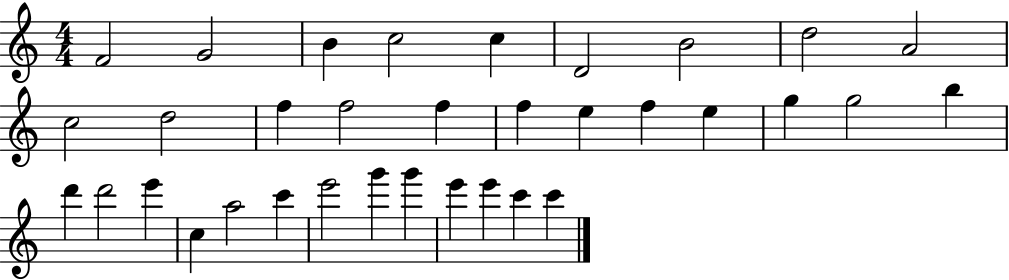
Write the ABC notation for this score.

X:1
T:
M:4/4
L:1/8
K:C
F4 G4 | B2 c4 c2 | D4 B4 | d4 A4 |
c4 d4 | f2 f4 f2 | f2 e2 f2 e2 | g2 g4 b2 |
d'2 d'4 e'2 | c2 a4 c'2 | e'4 g'2 g'2 | e'2 e'2 c'2 c'2 |]